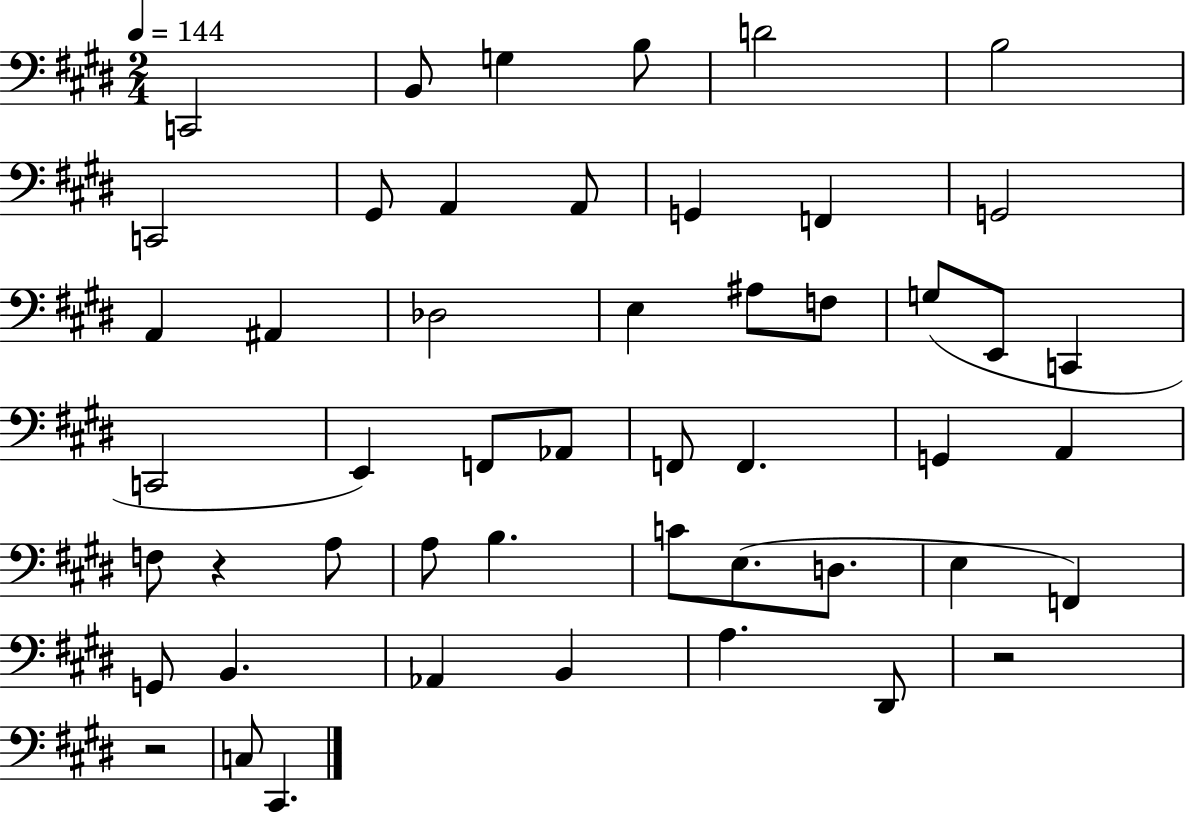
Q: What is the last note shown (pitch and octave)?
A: C#2